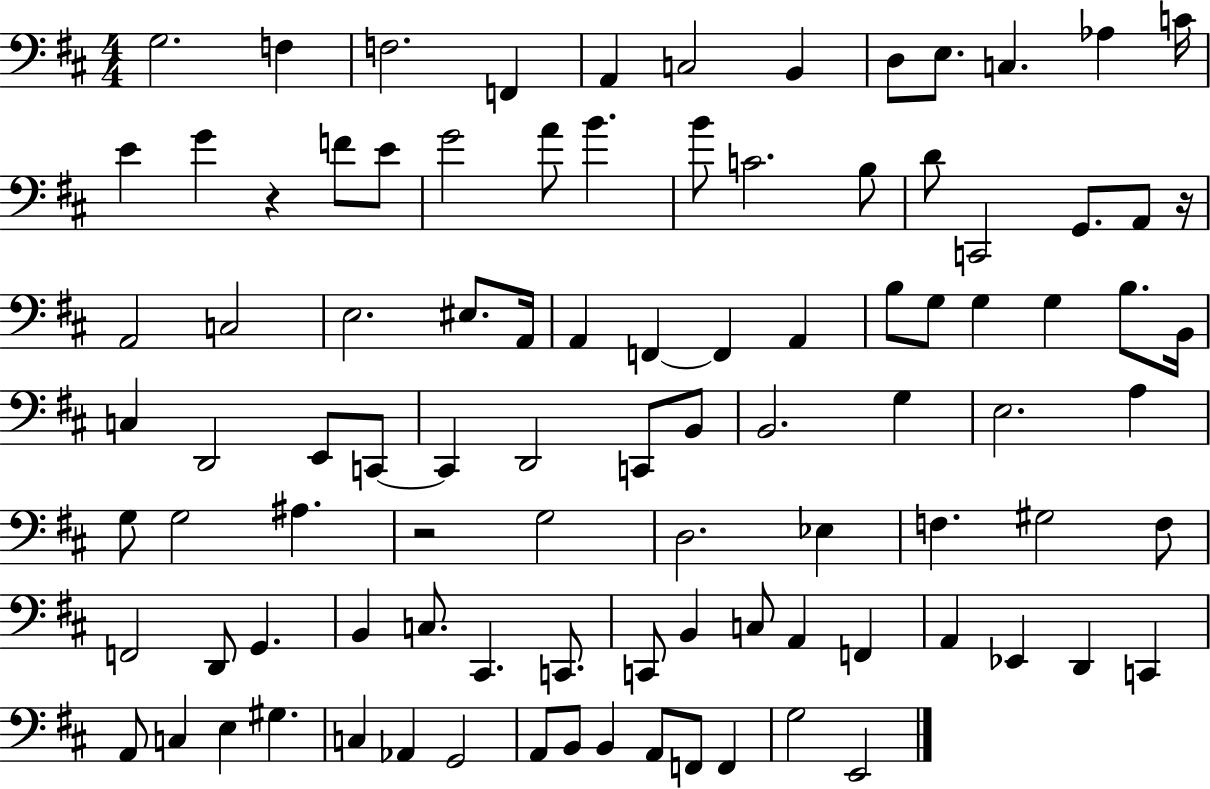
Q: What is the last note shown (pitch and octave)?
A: E2